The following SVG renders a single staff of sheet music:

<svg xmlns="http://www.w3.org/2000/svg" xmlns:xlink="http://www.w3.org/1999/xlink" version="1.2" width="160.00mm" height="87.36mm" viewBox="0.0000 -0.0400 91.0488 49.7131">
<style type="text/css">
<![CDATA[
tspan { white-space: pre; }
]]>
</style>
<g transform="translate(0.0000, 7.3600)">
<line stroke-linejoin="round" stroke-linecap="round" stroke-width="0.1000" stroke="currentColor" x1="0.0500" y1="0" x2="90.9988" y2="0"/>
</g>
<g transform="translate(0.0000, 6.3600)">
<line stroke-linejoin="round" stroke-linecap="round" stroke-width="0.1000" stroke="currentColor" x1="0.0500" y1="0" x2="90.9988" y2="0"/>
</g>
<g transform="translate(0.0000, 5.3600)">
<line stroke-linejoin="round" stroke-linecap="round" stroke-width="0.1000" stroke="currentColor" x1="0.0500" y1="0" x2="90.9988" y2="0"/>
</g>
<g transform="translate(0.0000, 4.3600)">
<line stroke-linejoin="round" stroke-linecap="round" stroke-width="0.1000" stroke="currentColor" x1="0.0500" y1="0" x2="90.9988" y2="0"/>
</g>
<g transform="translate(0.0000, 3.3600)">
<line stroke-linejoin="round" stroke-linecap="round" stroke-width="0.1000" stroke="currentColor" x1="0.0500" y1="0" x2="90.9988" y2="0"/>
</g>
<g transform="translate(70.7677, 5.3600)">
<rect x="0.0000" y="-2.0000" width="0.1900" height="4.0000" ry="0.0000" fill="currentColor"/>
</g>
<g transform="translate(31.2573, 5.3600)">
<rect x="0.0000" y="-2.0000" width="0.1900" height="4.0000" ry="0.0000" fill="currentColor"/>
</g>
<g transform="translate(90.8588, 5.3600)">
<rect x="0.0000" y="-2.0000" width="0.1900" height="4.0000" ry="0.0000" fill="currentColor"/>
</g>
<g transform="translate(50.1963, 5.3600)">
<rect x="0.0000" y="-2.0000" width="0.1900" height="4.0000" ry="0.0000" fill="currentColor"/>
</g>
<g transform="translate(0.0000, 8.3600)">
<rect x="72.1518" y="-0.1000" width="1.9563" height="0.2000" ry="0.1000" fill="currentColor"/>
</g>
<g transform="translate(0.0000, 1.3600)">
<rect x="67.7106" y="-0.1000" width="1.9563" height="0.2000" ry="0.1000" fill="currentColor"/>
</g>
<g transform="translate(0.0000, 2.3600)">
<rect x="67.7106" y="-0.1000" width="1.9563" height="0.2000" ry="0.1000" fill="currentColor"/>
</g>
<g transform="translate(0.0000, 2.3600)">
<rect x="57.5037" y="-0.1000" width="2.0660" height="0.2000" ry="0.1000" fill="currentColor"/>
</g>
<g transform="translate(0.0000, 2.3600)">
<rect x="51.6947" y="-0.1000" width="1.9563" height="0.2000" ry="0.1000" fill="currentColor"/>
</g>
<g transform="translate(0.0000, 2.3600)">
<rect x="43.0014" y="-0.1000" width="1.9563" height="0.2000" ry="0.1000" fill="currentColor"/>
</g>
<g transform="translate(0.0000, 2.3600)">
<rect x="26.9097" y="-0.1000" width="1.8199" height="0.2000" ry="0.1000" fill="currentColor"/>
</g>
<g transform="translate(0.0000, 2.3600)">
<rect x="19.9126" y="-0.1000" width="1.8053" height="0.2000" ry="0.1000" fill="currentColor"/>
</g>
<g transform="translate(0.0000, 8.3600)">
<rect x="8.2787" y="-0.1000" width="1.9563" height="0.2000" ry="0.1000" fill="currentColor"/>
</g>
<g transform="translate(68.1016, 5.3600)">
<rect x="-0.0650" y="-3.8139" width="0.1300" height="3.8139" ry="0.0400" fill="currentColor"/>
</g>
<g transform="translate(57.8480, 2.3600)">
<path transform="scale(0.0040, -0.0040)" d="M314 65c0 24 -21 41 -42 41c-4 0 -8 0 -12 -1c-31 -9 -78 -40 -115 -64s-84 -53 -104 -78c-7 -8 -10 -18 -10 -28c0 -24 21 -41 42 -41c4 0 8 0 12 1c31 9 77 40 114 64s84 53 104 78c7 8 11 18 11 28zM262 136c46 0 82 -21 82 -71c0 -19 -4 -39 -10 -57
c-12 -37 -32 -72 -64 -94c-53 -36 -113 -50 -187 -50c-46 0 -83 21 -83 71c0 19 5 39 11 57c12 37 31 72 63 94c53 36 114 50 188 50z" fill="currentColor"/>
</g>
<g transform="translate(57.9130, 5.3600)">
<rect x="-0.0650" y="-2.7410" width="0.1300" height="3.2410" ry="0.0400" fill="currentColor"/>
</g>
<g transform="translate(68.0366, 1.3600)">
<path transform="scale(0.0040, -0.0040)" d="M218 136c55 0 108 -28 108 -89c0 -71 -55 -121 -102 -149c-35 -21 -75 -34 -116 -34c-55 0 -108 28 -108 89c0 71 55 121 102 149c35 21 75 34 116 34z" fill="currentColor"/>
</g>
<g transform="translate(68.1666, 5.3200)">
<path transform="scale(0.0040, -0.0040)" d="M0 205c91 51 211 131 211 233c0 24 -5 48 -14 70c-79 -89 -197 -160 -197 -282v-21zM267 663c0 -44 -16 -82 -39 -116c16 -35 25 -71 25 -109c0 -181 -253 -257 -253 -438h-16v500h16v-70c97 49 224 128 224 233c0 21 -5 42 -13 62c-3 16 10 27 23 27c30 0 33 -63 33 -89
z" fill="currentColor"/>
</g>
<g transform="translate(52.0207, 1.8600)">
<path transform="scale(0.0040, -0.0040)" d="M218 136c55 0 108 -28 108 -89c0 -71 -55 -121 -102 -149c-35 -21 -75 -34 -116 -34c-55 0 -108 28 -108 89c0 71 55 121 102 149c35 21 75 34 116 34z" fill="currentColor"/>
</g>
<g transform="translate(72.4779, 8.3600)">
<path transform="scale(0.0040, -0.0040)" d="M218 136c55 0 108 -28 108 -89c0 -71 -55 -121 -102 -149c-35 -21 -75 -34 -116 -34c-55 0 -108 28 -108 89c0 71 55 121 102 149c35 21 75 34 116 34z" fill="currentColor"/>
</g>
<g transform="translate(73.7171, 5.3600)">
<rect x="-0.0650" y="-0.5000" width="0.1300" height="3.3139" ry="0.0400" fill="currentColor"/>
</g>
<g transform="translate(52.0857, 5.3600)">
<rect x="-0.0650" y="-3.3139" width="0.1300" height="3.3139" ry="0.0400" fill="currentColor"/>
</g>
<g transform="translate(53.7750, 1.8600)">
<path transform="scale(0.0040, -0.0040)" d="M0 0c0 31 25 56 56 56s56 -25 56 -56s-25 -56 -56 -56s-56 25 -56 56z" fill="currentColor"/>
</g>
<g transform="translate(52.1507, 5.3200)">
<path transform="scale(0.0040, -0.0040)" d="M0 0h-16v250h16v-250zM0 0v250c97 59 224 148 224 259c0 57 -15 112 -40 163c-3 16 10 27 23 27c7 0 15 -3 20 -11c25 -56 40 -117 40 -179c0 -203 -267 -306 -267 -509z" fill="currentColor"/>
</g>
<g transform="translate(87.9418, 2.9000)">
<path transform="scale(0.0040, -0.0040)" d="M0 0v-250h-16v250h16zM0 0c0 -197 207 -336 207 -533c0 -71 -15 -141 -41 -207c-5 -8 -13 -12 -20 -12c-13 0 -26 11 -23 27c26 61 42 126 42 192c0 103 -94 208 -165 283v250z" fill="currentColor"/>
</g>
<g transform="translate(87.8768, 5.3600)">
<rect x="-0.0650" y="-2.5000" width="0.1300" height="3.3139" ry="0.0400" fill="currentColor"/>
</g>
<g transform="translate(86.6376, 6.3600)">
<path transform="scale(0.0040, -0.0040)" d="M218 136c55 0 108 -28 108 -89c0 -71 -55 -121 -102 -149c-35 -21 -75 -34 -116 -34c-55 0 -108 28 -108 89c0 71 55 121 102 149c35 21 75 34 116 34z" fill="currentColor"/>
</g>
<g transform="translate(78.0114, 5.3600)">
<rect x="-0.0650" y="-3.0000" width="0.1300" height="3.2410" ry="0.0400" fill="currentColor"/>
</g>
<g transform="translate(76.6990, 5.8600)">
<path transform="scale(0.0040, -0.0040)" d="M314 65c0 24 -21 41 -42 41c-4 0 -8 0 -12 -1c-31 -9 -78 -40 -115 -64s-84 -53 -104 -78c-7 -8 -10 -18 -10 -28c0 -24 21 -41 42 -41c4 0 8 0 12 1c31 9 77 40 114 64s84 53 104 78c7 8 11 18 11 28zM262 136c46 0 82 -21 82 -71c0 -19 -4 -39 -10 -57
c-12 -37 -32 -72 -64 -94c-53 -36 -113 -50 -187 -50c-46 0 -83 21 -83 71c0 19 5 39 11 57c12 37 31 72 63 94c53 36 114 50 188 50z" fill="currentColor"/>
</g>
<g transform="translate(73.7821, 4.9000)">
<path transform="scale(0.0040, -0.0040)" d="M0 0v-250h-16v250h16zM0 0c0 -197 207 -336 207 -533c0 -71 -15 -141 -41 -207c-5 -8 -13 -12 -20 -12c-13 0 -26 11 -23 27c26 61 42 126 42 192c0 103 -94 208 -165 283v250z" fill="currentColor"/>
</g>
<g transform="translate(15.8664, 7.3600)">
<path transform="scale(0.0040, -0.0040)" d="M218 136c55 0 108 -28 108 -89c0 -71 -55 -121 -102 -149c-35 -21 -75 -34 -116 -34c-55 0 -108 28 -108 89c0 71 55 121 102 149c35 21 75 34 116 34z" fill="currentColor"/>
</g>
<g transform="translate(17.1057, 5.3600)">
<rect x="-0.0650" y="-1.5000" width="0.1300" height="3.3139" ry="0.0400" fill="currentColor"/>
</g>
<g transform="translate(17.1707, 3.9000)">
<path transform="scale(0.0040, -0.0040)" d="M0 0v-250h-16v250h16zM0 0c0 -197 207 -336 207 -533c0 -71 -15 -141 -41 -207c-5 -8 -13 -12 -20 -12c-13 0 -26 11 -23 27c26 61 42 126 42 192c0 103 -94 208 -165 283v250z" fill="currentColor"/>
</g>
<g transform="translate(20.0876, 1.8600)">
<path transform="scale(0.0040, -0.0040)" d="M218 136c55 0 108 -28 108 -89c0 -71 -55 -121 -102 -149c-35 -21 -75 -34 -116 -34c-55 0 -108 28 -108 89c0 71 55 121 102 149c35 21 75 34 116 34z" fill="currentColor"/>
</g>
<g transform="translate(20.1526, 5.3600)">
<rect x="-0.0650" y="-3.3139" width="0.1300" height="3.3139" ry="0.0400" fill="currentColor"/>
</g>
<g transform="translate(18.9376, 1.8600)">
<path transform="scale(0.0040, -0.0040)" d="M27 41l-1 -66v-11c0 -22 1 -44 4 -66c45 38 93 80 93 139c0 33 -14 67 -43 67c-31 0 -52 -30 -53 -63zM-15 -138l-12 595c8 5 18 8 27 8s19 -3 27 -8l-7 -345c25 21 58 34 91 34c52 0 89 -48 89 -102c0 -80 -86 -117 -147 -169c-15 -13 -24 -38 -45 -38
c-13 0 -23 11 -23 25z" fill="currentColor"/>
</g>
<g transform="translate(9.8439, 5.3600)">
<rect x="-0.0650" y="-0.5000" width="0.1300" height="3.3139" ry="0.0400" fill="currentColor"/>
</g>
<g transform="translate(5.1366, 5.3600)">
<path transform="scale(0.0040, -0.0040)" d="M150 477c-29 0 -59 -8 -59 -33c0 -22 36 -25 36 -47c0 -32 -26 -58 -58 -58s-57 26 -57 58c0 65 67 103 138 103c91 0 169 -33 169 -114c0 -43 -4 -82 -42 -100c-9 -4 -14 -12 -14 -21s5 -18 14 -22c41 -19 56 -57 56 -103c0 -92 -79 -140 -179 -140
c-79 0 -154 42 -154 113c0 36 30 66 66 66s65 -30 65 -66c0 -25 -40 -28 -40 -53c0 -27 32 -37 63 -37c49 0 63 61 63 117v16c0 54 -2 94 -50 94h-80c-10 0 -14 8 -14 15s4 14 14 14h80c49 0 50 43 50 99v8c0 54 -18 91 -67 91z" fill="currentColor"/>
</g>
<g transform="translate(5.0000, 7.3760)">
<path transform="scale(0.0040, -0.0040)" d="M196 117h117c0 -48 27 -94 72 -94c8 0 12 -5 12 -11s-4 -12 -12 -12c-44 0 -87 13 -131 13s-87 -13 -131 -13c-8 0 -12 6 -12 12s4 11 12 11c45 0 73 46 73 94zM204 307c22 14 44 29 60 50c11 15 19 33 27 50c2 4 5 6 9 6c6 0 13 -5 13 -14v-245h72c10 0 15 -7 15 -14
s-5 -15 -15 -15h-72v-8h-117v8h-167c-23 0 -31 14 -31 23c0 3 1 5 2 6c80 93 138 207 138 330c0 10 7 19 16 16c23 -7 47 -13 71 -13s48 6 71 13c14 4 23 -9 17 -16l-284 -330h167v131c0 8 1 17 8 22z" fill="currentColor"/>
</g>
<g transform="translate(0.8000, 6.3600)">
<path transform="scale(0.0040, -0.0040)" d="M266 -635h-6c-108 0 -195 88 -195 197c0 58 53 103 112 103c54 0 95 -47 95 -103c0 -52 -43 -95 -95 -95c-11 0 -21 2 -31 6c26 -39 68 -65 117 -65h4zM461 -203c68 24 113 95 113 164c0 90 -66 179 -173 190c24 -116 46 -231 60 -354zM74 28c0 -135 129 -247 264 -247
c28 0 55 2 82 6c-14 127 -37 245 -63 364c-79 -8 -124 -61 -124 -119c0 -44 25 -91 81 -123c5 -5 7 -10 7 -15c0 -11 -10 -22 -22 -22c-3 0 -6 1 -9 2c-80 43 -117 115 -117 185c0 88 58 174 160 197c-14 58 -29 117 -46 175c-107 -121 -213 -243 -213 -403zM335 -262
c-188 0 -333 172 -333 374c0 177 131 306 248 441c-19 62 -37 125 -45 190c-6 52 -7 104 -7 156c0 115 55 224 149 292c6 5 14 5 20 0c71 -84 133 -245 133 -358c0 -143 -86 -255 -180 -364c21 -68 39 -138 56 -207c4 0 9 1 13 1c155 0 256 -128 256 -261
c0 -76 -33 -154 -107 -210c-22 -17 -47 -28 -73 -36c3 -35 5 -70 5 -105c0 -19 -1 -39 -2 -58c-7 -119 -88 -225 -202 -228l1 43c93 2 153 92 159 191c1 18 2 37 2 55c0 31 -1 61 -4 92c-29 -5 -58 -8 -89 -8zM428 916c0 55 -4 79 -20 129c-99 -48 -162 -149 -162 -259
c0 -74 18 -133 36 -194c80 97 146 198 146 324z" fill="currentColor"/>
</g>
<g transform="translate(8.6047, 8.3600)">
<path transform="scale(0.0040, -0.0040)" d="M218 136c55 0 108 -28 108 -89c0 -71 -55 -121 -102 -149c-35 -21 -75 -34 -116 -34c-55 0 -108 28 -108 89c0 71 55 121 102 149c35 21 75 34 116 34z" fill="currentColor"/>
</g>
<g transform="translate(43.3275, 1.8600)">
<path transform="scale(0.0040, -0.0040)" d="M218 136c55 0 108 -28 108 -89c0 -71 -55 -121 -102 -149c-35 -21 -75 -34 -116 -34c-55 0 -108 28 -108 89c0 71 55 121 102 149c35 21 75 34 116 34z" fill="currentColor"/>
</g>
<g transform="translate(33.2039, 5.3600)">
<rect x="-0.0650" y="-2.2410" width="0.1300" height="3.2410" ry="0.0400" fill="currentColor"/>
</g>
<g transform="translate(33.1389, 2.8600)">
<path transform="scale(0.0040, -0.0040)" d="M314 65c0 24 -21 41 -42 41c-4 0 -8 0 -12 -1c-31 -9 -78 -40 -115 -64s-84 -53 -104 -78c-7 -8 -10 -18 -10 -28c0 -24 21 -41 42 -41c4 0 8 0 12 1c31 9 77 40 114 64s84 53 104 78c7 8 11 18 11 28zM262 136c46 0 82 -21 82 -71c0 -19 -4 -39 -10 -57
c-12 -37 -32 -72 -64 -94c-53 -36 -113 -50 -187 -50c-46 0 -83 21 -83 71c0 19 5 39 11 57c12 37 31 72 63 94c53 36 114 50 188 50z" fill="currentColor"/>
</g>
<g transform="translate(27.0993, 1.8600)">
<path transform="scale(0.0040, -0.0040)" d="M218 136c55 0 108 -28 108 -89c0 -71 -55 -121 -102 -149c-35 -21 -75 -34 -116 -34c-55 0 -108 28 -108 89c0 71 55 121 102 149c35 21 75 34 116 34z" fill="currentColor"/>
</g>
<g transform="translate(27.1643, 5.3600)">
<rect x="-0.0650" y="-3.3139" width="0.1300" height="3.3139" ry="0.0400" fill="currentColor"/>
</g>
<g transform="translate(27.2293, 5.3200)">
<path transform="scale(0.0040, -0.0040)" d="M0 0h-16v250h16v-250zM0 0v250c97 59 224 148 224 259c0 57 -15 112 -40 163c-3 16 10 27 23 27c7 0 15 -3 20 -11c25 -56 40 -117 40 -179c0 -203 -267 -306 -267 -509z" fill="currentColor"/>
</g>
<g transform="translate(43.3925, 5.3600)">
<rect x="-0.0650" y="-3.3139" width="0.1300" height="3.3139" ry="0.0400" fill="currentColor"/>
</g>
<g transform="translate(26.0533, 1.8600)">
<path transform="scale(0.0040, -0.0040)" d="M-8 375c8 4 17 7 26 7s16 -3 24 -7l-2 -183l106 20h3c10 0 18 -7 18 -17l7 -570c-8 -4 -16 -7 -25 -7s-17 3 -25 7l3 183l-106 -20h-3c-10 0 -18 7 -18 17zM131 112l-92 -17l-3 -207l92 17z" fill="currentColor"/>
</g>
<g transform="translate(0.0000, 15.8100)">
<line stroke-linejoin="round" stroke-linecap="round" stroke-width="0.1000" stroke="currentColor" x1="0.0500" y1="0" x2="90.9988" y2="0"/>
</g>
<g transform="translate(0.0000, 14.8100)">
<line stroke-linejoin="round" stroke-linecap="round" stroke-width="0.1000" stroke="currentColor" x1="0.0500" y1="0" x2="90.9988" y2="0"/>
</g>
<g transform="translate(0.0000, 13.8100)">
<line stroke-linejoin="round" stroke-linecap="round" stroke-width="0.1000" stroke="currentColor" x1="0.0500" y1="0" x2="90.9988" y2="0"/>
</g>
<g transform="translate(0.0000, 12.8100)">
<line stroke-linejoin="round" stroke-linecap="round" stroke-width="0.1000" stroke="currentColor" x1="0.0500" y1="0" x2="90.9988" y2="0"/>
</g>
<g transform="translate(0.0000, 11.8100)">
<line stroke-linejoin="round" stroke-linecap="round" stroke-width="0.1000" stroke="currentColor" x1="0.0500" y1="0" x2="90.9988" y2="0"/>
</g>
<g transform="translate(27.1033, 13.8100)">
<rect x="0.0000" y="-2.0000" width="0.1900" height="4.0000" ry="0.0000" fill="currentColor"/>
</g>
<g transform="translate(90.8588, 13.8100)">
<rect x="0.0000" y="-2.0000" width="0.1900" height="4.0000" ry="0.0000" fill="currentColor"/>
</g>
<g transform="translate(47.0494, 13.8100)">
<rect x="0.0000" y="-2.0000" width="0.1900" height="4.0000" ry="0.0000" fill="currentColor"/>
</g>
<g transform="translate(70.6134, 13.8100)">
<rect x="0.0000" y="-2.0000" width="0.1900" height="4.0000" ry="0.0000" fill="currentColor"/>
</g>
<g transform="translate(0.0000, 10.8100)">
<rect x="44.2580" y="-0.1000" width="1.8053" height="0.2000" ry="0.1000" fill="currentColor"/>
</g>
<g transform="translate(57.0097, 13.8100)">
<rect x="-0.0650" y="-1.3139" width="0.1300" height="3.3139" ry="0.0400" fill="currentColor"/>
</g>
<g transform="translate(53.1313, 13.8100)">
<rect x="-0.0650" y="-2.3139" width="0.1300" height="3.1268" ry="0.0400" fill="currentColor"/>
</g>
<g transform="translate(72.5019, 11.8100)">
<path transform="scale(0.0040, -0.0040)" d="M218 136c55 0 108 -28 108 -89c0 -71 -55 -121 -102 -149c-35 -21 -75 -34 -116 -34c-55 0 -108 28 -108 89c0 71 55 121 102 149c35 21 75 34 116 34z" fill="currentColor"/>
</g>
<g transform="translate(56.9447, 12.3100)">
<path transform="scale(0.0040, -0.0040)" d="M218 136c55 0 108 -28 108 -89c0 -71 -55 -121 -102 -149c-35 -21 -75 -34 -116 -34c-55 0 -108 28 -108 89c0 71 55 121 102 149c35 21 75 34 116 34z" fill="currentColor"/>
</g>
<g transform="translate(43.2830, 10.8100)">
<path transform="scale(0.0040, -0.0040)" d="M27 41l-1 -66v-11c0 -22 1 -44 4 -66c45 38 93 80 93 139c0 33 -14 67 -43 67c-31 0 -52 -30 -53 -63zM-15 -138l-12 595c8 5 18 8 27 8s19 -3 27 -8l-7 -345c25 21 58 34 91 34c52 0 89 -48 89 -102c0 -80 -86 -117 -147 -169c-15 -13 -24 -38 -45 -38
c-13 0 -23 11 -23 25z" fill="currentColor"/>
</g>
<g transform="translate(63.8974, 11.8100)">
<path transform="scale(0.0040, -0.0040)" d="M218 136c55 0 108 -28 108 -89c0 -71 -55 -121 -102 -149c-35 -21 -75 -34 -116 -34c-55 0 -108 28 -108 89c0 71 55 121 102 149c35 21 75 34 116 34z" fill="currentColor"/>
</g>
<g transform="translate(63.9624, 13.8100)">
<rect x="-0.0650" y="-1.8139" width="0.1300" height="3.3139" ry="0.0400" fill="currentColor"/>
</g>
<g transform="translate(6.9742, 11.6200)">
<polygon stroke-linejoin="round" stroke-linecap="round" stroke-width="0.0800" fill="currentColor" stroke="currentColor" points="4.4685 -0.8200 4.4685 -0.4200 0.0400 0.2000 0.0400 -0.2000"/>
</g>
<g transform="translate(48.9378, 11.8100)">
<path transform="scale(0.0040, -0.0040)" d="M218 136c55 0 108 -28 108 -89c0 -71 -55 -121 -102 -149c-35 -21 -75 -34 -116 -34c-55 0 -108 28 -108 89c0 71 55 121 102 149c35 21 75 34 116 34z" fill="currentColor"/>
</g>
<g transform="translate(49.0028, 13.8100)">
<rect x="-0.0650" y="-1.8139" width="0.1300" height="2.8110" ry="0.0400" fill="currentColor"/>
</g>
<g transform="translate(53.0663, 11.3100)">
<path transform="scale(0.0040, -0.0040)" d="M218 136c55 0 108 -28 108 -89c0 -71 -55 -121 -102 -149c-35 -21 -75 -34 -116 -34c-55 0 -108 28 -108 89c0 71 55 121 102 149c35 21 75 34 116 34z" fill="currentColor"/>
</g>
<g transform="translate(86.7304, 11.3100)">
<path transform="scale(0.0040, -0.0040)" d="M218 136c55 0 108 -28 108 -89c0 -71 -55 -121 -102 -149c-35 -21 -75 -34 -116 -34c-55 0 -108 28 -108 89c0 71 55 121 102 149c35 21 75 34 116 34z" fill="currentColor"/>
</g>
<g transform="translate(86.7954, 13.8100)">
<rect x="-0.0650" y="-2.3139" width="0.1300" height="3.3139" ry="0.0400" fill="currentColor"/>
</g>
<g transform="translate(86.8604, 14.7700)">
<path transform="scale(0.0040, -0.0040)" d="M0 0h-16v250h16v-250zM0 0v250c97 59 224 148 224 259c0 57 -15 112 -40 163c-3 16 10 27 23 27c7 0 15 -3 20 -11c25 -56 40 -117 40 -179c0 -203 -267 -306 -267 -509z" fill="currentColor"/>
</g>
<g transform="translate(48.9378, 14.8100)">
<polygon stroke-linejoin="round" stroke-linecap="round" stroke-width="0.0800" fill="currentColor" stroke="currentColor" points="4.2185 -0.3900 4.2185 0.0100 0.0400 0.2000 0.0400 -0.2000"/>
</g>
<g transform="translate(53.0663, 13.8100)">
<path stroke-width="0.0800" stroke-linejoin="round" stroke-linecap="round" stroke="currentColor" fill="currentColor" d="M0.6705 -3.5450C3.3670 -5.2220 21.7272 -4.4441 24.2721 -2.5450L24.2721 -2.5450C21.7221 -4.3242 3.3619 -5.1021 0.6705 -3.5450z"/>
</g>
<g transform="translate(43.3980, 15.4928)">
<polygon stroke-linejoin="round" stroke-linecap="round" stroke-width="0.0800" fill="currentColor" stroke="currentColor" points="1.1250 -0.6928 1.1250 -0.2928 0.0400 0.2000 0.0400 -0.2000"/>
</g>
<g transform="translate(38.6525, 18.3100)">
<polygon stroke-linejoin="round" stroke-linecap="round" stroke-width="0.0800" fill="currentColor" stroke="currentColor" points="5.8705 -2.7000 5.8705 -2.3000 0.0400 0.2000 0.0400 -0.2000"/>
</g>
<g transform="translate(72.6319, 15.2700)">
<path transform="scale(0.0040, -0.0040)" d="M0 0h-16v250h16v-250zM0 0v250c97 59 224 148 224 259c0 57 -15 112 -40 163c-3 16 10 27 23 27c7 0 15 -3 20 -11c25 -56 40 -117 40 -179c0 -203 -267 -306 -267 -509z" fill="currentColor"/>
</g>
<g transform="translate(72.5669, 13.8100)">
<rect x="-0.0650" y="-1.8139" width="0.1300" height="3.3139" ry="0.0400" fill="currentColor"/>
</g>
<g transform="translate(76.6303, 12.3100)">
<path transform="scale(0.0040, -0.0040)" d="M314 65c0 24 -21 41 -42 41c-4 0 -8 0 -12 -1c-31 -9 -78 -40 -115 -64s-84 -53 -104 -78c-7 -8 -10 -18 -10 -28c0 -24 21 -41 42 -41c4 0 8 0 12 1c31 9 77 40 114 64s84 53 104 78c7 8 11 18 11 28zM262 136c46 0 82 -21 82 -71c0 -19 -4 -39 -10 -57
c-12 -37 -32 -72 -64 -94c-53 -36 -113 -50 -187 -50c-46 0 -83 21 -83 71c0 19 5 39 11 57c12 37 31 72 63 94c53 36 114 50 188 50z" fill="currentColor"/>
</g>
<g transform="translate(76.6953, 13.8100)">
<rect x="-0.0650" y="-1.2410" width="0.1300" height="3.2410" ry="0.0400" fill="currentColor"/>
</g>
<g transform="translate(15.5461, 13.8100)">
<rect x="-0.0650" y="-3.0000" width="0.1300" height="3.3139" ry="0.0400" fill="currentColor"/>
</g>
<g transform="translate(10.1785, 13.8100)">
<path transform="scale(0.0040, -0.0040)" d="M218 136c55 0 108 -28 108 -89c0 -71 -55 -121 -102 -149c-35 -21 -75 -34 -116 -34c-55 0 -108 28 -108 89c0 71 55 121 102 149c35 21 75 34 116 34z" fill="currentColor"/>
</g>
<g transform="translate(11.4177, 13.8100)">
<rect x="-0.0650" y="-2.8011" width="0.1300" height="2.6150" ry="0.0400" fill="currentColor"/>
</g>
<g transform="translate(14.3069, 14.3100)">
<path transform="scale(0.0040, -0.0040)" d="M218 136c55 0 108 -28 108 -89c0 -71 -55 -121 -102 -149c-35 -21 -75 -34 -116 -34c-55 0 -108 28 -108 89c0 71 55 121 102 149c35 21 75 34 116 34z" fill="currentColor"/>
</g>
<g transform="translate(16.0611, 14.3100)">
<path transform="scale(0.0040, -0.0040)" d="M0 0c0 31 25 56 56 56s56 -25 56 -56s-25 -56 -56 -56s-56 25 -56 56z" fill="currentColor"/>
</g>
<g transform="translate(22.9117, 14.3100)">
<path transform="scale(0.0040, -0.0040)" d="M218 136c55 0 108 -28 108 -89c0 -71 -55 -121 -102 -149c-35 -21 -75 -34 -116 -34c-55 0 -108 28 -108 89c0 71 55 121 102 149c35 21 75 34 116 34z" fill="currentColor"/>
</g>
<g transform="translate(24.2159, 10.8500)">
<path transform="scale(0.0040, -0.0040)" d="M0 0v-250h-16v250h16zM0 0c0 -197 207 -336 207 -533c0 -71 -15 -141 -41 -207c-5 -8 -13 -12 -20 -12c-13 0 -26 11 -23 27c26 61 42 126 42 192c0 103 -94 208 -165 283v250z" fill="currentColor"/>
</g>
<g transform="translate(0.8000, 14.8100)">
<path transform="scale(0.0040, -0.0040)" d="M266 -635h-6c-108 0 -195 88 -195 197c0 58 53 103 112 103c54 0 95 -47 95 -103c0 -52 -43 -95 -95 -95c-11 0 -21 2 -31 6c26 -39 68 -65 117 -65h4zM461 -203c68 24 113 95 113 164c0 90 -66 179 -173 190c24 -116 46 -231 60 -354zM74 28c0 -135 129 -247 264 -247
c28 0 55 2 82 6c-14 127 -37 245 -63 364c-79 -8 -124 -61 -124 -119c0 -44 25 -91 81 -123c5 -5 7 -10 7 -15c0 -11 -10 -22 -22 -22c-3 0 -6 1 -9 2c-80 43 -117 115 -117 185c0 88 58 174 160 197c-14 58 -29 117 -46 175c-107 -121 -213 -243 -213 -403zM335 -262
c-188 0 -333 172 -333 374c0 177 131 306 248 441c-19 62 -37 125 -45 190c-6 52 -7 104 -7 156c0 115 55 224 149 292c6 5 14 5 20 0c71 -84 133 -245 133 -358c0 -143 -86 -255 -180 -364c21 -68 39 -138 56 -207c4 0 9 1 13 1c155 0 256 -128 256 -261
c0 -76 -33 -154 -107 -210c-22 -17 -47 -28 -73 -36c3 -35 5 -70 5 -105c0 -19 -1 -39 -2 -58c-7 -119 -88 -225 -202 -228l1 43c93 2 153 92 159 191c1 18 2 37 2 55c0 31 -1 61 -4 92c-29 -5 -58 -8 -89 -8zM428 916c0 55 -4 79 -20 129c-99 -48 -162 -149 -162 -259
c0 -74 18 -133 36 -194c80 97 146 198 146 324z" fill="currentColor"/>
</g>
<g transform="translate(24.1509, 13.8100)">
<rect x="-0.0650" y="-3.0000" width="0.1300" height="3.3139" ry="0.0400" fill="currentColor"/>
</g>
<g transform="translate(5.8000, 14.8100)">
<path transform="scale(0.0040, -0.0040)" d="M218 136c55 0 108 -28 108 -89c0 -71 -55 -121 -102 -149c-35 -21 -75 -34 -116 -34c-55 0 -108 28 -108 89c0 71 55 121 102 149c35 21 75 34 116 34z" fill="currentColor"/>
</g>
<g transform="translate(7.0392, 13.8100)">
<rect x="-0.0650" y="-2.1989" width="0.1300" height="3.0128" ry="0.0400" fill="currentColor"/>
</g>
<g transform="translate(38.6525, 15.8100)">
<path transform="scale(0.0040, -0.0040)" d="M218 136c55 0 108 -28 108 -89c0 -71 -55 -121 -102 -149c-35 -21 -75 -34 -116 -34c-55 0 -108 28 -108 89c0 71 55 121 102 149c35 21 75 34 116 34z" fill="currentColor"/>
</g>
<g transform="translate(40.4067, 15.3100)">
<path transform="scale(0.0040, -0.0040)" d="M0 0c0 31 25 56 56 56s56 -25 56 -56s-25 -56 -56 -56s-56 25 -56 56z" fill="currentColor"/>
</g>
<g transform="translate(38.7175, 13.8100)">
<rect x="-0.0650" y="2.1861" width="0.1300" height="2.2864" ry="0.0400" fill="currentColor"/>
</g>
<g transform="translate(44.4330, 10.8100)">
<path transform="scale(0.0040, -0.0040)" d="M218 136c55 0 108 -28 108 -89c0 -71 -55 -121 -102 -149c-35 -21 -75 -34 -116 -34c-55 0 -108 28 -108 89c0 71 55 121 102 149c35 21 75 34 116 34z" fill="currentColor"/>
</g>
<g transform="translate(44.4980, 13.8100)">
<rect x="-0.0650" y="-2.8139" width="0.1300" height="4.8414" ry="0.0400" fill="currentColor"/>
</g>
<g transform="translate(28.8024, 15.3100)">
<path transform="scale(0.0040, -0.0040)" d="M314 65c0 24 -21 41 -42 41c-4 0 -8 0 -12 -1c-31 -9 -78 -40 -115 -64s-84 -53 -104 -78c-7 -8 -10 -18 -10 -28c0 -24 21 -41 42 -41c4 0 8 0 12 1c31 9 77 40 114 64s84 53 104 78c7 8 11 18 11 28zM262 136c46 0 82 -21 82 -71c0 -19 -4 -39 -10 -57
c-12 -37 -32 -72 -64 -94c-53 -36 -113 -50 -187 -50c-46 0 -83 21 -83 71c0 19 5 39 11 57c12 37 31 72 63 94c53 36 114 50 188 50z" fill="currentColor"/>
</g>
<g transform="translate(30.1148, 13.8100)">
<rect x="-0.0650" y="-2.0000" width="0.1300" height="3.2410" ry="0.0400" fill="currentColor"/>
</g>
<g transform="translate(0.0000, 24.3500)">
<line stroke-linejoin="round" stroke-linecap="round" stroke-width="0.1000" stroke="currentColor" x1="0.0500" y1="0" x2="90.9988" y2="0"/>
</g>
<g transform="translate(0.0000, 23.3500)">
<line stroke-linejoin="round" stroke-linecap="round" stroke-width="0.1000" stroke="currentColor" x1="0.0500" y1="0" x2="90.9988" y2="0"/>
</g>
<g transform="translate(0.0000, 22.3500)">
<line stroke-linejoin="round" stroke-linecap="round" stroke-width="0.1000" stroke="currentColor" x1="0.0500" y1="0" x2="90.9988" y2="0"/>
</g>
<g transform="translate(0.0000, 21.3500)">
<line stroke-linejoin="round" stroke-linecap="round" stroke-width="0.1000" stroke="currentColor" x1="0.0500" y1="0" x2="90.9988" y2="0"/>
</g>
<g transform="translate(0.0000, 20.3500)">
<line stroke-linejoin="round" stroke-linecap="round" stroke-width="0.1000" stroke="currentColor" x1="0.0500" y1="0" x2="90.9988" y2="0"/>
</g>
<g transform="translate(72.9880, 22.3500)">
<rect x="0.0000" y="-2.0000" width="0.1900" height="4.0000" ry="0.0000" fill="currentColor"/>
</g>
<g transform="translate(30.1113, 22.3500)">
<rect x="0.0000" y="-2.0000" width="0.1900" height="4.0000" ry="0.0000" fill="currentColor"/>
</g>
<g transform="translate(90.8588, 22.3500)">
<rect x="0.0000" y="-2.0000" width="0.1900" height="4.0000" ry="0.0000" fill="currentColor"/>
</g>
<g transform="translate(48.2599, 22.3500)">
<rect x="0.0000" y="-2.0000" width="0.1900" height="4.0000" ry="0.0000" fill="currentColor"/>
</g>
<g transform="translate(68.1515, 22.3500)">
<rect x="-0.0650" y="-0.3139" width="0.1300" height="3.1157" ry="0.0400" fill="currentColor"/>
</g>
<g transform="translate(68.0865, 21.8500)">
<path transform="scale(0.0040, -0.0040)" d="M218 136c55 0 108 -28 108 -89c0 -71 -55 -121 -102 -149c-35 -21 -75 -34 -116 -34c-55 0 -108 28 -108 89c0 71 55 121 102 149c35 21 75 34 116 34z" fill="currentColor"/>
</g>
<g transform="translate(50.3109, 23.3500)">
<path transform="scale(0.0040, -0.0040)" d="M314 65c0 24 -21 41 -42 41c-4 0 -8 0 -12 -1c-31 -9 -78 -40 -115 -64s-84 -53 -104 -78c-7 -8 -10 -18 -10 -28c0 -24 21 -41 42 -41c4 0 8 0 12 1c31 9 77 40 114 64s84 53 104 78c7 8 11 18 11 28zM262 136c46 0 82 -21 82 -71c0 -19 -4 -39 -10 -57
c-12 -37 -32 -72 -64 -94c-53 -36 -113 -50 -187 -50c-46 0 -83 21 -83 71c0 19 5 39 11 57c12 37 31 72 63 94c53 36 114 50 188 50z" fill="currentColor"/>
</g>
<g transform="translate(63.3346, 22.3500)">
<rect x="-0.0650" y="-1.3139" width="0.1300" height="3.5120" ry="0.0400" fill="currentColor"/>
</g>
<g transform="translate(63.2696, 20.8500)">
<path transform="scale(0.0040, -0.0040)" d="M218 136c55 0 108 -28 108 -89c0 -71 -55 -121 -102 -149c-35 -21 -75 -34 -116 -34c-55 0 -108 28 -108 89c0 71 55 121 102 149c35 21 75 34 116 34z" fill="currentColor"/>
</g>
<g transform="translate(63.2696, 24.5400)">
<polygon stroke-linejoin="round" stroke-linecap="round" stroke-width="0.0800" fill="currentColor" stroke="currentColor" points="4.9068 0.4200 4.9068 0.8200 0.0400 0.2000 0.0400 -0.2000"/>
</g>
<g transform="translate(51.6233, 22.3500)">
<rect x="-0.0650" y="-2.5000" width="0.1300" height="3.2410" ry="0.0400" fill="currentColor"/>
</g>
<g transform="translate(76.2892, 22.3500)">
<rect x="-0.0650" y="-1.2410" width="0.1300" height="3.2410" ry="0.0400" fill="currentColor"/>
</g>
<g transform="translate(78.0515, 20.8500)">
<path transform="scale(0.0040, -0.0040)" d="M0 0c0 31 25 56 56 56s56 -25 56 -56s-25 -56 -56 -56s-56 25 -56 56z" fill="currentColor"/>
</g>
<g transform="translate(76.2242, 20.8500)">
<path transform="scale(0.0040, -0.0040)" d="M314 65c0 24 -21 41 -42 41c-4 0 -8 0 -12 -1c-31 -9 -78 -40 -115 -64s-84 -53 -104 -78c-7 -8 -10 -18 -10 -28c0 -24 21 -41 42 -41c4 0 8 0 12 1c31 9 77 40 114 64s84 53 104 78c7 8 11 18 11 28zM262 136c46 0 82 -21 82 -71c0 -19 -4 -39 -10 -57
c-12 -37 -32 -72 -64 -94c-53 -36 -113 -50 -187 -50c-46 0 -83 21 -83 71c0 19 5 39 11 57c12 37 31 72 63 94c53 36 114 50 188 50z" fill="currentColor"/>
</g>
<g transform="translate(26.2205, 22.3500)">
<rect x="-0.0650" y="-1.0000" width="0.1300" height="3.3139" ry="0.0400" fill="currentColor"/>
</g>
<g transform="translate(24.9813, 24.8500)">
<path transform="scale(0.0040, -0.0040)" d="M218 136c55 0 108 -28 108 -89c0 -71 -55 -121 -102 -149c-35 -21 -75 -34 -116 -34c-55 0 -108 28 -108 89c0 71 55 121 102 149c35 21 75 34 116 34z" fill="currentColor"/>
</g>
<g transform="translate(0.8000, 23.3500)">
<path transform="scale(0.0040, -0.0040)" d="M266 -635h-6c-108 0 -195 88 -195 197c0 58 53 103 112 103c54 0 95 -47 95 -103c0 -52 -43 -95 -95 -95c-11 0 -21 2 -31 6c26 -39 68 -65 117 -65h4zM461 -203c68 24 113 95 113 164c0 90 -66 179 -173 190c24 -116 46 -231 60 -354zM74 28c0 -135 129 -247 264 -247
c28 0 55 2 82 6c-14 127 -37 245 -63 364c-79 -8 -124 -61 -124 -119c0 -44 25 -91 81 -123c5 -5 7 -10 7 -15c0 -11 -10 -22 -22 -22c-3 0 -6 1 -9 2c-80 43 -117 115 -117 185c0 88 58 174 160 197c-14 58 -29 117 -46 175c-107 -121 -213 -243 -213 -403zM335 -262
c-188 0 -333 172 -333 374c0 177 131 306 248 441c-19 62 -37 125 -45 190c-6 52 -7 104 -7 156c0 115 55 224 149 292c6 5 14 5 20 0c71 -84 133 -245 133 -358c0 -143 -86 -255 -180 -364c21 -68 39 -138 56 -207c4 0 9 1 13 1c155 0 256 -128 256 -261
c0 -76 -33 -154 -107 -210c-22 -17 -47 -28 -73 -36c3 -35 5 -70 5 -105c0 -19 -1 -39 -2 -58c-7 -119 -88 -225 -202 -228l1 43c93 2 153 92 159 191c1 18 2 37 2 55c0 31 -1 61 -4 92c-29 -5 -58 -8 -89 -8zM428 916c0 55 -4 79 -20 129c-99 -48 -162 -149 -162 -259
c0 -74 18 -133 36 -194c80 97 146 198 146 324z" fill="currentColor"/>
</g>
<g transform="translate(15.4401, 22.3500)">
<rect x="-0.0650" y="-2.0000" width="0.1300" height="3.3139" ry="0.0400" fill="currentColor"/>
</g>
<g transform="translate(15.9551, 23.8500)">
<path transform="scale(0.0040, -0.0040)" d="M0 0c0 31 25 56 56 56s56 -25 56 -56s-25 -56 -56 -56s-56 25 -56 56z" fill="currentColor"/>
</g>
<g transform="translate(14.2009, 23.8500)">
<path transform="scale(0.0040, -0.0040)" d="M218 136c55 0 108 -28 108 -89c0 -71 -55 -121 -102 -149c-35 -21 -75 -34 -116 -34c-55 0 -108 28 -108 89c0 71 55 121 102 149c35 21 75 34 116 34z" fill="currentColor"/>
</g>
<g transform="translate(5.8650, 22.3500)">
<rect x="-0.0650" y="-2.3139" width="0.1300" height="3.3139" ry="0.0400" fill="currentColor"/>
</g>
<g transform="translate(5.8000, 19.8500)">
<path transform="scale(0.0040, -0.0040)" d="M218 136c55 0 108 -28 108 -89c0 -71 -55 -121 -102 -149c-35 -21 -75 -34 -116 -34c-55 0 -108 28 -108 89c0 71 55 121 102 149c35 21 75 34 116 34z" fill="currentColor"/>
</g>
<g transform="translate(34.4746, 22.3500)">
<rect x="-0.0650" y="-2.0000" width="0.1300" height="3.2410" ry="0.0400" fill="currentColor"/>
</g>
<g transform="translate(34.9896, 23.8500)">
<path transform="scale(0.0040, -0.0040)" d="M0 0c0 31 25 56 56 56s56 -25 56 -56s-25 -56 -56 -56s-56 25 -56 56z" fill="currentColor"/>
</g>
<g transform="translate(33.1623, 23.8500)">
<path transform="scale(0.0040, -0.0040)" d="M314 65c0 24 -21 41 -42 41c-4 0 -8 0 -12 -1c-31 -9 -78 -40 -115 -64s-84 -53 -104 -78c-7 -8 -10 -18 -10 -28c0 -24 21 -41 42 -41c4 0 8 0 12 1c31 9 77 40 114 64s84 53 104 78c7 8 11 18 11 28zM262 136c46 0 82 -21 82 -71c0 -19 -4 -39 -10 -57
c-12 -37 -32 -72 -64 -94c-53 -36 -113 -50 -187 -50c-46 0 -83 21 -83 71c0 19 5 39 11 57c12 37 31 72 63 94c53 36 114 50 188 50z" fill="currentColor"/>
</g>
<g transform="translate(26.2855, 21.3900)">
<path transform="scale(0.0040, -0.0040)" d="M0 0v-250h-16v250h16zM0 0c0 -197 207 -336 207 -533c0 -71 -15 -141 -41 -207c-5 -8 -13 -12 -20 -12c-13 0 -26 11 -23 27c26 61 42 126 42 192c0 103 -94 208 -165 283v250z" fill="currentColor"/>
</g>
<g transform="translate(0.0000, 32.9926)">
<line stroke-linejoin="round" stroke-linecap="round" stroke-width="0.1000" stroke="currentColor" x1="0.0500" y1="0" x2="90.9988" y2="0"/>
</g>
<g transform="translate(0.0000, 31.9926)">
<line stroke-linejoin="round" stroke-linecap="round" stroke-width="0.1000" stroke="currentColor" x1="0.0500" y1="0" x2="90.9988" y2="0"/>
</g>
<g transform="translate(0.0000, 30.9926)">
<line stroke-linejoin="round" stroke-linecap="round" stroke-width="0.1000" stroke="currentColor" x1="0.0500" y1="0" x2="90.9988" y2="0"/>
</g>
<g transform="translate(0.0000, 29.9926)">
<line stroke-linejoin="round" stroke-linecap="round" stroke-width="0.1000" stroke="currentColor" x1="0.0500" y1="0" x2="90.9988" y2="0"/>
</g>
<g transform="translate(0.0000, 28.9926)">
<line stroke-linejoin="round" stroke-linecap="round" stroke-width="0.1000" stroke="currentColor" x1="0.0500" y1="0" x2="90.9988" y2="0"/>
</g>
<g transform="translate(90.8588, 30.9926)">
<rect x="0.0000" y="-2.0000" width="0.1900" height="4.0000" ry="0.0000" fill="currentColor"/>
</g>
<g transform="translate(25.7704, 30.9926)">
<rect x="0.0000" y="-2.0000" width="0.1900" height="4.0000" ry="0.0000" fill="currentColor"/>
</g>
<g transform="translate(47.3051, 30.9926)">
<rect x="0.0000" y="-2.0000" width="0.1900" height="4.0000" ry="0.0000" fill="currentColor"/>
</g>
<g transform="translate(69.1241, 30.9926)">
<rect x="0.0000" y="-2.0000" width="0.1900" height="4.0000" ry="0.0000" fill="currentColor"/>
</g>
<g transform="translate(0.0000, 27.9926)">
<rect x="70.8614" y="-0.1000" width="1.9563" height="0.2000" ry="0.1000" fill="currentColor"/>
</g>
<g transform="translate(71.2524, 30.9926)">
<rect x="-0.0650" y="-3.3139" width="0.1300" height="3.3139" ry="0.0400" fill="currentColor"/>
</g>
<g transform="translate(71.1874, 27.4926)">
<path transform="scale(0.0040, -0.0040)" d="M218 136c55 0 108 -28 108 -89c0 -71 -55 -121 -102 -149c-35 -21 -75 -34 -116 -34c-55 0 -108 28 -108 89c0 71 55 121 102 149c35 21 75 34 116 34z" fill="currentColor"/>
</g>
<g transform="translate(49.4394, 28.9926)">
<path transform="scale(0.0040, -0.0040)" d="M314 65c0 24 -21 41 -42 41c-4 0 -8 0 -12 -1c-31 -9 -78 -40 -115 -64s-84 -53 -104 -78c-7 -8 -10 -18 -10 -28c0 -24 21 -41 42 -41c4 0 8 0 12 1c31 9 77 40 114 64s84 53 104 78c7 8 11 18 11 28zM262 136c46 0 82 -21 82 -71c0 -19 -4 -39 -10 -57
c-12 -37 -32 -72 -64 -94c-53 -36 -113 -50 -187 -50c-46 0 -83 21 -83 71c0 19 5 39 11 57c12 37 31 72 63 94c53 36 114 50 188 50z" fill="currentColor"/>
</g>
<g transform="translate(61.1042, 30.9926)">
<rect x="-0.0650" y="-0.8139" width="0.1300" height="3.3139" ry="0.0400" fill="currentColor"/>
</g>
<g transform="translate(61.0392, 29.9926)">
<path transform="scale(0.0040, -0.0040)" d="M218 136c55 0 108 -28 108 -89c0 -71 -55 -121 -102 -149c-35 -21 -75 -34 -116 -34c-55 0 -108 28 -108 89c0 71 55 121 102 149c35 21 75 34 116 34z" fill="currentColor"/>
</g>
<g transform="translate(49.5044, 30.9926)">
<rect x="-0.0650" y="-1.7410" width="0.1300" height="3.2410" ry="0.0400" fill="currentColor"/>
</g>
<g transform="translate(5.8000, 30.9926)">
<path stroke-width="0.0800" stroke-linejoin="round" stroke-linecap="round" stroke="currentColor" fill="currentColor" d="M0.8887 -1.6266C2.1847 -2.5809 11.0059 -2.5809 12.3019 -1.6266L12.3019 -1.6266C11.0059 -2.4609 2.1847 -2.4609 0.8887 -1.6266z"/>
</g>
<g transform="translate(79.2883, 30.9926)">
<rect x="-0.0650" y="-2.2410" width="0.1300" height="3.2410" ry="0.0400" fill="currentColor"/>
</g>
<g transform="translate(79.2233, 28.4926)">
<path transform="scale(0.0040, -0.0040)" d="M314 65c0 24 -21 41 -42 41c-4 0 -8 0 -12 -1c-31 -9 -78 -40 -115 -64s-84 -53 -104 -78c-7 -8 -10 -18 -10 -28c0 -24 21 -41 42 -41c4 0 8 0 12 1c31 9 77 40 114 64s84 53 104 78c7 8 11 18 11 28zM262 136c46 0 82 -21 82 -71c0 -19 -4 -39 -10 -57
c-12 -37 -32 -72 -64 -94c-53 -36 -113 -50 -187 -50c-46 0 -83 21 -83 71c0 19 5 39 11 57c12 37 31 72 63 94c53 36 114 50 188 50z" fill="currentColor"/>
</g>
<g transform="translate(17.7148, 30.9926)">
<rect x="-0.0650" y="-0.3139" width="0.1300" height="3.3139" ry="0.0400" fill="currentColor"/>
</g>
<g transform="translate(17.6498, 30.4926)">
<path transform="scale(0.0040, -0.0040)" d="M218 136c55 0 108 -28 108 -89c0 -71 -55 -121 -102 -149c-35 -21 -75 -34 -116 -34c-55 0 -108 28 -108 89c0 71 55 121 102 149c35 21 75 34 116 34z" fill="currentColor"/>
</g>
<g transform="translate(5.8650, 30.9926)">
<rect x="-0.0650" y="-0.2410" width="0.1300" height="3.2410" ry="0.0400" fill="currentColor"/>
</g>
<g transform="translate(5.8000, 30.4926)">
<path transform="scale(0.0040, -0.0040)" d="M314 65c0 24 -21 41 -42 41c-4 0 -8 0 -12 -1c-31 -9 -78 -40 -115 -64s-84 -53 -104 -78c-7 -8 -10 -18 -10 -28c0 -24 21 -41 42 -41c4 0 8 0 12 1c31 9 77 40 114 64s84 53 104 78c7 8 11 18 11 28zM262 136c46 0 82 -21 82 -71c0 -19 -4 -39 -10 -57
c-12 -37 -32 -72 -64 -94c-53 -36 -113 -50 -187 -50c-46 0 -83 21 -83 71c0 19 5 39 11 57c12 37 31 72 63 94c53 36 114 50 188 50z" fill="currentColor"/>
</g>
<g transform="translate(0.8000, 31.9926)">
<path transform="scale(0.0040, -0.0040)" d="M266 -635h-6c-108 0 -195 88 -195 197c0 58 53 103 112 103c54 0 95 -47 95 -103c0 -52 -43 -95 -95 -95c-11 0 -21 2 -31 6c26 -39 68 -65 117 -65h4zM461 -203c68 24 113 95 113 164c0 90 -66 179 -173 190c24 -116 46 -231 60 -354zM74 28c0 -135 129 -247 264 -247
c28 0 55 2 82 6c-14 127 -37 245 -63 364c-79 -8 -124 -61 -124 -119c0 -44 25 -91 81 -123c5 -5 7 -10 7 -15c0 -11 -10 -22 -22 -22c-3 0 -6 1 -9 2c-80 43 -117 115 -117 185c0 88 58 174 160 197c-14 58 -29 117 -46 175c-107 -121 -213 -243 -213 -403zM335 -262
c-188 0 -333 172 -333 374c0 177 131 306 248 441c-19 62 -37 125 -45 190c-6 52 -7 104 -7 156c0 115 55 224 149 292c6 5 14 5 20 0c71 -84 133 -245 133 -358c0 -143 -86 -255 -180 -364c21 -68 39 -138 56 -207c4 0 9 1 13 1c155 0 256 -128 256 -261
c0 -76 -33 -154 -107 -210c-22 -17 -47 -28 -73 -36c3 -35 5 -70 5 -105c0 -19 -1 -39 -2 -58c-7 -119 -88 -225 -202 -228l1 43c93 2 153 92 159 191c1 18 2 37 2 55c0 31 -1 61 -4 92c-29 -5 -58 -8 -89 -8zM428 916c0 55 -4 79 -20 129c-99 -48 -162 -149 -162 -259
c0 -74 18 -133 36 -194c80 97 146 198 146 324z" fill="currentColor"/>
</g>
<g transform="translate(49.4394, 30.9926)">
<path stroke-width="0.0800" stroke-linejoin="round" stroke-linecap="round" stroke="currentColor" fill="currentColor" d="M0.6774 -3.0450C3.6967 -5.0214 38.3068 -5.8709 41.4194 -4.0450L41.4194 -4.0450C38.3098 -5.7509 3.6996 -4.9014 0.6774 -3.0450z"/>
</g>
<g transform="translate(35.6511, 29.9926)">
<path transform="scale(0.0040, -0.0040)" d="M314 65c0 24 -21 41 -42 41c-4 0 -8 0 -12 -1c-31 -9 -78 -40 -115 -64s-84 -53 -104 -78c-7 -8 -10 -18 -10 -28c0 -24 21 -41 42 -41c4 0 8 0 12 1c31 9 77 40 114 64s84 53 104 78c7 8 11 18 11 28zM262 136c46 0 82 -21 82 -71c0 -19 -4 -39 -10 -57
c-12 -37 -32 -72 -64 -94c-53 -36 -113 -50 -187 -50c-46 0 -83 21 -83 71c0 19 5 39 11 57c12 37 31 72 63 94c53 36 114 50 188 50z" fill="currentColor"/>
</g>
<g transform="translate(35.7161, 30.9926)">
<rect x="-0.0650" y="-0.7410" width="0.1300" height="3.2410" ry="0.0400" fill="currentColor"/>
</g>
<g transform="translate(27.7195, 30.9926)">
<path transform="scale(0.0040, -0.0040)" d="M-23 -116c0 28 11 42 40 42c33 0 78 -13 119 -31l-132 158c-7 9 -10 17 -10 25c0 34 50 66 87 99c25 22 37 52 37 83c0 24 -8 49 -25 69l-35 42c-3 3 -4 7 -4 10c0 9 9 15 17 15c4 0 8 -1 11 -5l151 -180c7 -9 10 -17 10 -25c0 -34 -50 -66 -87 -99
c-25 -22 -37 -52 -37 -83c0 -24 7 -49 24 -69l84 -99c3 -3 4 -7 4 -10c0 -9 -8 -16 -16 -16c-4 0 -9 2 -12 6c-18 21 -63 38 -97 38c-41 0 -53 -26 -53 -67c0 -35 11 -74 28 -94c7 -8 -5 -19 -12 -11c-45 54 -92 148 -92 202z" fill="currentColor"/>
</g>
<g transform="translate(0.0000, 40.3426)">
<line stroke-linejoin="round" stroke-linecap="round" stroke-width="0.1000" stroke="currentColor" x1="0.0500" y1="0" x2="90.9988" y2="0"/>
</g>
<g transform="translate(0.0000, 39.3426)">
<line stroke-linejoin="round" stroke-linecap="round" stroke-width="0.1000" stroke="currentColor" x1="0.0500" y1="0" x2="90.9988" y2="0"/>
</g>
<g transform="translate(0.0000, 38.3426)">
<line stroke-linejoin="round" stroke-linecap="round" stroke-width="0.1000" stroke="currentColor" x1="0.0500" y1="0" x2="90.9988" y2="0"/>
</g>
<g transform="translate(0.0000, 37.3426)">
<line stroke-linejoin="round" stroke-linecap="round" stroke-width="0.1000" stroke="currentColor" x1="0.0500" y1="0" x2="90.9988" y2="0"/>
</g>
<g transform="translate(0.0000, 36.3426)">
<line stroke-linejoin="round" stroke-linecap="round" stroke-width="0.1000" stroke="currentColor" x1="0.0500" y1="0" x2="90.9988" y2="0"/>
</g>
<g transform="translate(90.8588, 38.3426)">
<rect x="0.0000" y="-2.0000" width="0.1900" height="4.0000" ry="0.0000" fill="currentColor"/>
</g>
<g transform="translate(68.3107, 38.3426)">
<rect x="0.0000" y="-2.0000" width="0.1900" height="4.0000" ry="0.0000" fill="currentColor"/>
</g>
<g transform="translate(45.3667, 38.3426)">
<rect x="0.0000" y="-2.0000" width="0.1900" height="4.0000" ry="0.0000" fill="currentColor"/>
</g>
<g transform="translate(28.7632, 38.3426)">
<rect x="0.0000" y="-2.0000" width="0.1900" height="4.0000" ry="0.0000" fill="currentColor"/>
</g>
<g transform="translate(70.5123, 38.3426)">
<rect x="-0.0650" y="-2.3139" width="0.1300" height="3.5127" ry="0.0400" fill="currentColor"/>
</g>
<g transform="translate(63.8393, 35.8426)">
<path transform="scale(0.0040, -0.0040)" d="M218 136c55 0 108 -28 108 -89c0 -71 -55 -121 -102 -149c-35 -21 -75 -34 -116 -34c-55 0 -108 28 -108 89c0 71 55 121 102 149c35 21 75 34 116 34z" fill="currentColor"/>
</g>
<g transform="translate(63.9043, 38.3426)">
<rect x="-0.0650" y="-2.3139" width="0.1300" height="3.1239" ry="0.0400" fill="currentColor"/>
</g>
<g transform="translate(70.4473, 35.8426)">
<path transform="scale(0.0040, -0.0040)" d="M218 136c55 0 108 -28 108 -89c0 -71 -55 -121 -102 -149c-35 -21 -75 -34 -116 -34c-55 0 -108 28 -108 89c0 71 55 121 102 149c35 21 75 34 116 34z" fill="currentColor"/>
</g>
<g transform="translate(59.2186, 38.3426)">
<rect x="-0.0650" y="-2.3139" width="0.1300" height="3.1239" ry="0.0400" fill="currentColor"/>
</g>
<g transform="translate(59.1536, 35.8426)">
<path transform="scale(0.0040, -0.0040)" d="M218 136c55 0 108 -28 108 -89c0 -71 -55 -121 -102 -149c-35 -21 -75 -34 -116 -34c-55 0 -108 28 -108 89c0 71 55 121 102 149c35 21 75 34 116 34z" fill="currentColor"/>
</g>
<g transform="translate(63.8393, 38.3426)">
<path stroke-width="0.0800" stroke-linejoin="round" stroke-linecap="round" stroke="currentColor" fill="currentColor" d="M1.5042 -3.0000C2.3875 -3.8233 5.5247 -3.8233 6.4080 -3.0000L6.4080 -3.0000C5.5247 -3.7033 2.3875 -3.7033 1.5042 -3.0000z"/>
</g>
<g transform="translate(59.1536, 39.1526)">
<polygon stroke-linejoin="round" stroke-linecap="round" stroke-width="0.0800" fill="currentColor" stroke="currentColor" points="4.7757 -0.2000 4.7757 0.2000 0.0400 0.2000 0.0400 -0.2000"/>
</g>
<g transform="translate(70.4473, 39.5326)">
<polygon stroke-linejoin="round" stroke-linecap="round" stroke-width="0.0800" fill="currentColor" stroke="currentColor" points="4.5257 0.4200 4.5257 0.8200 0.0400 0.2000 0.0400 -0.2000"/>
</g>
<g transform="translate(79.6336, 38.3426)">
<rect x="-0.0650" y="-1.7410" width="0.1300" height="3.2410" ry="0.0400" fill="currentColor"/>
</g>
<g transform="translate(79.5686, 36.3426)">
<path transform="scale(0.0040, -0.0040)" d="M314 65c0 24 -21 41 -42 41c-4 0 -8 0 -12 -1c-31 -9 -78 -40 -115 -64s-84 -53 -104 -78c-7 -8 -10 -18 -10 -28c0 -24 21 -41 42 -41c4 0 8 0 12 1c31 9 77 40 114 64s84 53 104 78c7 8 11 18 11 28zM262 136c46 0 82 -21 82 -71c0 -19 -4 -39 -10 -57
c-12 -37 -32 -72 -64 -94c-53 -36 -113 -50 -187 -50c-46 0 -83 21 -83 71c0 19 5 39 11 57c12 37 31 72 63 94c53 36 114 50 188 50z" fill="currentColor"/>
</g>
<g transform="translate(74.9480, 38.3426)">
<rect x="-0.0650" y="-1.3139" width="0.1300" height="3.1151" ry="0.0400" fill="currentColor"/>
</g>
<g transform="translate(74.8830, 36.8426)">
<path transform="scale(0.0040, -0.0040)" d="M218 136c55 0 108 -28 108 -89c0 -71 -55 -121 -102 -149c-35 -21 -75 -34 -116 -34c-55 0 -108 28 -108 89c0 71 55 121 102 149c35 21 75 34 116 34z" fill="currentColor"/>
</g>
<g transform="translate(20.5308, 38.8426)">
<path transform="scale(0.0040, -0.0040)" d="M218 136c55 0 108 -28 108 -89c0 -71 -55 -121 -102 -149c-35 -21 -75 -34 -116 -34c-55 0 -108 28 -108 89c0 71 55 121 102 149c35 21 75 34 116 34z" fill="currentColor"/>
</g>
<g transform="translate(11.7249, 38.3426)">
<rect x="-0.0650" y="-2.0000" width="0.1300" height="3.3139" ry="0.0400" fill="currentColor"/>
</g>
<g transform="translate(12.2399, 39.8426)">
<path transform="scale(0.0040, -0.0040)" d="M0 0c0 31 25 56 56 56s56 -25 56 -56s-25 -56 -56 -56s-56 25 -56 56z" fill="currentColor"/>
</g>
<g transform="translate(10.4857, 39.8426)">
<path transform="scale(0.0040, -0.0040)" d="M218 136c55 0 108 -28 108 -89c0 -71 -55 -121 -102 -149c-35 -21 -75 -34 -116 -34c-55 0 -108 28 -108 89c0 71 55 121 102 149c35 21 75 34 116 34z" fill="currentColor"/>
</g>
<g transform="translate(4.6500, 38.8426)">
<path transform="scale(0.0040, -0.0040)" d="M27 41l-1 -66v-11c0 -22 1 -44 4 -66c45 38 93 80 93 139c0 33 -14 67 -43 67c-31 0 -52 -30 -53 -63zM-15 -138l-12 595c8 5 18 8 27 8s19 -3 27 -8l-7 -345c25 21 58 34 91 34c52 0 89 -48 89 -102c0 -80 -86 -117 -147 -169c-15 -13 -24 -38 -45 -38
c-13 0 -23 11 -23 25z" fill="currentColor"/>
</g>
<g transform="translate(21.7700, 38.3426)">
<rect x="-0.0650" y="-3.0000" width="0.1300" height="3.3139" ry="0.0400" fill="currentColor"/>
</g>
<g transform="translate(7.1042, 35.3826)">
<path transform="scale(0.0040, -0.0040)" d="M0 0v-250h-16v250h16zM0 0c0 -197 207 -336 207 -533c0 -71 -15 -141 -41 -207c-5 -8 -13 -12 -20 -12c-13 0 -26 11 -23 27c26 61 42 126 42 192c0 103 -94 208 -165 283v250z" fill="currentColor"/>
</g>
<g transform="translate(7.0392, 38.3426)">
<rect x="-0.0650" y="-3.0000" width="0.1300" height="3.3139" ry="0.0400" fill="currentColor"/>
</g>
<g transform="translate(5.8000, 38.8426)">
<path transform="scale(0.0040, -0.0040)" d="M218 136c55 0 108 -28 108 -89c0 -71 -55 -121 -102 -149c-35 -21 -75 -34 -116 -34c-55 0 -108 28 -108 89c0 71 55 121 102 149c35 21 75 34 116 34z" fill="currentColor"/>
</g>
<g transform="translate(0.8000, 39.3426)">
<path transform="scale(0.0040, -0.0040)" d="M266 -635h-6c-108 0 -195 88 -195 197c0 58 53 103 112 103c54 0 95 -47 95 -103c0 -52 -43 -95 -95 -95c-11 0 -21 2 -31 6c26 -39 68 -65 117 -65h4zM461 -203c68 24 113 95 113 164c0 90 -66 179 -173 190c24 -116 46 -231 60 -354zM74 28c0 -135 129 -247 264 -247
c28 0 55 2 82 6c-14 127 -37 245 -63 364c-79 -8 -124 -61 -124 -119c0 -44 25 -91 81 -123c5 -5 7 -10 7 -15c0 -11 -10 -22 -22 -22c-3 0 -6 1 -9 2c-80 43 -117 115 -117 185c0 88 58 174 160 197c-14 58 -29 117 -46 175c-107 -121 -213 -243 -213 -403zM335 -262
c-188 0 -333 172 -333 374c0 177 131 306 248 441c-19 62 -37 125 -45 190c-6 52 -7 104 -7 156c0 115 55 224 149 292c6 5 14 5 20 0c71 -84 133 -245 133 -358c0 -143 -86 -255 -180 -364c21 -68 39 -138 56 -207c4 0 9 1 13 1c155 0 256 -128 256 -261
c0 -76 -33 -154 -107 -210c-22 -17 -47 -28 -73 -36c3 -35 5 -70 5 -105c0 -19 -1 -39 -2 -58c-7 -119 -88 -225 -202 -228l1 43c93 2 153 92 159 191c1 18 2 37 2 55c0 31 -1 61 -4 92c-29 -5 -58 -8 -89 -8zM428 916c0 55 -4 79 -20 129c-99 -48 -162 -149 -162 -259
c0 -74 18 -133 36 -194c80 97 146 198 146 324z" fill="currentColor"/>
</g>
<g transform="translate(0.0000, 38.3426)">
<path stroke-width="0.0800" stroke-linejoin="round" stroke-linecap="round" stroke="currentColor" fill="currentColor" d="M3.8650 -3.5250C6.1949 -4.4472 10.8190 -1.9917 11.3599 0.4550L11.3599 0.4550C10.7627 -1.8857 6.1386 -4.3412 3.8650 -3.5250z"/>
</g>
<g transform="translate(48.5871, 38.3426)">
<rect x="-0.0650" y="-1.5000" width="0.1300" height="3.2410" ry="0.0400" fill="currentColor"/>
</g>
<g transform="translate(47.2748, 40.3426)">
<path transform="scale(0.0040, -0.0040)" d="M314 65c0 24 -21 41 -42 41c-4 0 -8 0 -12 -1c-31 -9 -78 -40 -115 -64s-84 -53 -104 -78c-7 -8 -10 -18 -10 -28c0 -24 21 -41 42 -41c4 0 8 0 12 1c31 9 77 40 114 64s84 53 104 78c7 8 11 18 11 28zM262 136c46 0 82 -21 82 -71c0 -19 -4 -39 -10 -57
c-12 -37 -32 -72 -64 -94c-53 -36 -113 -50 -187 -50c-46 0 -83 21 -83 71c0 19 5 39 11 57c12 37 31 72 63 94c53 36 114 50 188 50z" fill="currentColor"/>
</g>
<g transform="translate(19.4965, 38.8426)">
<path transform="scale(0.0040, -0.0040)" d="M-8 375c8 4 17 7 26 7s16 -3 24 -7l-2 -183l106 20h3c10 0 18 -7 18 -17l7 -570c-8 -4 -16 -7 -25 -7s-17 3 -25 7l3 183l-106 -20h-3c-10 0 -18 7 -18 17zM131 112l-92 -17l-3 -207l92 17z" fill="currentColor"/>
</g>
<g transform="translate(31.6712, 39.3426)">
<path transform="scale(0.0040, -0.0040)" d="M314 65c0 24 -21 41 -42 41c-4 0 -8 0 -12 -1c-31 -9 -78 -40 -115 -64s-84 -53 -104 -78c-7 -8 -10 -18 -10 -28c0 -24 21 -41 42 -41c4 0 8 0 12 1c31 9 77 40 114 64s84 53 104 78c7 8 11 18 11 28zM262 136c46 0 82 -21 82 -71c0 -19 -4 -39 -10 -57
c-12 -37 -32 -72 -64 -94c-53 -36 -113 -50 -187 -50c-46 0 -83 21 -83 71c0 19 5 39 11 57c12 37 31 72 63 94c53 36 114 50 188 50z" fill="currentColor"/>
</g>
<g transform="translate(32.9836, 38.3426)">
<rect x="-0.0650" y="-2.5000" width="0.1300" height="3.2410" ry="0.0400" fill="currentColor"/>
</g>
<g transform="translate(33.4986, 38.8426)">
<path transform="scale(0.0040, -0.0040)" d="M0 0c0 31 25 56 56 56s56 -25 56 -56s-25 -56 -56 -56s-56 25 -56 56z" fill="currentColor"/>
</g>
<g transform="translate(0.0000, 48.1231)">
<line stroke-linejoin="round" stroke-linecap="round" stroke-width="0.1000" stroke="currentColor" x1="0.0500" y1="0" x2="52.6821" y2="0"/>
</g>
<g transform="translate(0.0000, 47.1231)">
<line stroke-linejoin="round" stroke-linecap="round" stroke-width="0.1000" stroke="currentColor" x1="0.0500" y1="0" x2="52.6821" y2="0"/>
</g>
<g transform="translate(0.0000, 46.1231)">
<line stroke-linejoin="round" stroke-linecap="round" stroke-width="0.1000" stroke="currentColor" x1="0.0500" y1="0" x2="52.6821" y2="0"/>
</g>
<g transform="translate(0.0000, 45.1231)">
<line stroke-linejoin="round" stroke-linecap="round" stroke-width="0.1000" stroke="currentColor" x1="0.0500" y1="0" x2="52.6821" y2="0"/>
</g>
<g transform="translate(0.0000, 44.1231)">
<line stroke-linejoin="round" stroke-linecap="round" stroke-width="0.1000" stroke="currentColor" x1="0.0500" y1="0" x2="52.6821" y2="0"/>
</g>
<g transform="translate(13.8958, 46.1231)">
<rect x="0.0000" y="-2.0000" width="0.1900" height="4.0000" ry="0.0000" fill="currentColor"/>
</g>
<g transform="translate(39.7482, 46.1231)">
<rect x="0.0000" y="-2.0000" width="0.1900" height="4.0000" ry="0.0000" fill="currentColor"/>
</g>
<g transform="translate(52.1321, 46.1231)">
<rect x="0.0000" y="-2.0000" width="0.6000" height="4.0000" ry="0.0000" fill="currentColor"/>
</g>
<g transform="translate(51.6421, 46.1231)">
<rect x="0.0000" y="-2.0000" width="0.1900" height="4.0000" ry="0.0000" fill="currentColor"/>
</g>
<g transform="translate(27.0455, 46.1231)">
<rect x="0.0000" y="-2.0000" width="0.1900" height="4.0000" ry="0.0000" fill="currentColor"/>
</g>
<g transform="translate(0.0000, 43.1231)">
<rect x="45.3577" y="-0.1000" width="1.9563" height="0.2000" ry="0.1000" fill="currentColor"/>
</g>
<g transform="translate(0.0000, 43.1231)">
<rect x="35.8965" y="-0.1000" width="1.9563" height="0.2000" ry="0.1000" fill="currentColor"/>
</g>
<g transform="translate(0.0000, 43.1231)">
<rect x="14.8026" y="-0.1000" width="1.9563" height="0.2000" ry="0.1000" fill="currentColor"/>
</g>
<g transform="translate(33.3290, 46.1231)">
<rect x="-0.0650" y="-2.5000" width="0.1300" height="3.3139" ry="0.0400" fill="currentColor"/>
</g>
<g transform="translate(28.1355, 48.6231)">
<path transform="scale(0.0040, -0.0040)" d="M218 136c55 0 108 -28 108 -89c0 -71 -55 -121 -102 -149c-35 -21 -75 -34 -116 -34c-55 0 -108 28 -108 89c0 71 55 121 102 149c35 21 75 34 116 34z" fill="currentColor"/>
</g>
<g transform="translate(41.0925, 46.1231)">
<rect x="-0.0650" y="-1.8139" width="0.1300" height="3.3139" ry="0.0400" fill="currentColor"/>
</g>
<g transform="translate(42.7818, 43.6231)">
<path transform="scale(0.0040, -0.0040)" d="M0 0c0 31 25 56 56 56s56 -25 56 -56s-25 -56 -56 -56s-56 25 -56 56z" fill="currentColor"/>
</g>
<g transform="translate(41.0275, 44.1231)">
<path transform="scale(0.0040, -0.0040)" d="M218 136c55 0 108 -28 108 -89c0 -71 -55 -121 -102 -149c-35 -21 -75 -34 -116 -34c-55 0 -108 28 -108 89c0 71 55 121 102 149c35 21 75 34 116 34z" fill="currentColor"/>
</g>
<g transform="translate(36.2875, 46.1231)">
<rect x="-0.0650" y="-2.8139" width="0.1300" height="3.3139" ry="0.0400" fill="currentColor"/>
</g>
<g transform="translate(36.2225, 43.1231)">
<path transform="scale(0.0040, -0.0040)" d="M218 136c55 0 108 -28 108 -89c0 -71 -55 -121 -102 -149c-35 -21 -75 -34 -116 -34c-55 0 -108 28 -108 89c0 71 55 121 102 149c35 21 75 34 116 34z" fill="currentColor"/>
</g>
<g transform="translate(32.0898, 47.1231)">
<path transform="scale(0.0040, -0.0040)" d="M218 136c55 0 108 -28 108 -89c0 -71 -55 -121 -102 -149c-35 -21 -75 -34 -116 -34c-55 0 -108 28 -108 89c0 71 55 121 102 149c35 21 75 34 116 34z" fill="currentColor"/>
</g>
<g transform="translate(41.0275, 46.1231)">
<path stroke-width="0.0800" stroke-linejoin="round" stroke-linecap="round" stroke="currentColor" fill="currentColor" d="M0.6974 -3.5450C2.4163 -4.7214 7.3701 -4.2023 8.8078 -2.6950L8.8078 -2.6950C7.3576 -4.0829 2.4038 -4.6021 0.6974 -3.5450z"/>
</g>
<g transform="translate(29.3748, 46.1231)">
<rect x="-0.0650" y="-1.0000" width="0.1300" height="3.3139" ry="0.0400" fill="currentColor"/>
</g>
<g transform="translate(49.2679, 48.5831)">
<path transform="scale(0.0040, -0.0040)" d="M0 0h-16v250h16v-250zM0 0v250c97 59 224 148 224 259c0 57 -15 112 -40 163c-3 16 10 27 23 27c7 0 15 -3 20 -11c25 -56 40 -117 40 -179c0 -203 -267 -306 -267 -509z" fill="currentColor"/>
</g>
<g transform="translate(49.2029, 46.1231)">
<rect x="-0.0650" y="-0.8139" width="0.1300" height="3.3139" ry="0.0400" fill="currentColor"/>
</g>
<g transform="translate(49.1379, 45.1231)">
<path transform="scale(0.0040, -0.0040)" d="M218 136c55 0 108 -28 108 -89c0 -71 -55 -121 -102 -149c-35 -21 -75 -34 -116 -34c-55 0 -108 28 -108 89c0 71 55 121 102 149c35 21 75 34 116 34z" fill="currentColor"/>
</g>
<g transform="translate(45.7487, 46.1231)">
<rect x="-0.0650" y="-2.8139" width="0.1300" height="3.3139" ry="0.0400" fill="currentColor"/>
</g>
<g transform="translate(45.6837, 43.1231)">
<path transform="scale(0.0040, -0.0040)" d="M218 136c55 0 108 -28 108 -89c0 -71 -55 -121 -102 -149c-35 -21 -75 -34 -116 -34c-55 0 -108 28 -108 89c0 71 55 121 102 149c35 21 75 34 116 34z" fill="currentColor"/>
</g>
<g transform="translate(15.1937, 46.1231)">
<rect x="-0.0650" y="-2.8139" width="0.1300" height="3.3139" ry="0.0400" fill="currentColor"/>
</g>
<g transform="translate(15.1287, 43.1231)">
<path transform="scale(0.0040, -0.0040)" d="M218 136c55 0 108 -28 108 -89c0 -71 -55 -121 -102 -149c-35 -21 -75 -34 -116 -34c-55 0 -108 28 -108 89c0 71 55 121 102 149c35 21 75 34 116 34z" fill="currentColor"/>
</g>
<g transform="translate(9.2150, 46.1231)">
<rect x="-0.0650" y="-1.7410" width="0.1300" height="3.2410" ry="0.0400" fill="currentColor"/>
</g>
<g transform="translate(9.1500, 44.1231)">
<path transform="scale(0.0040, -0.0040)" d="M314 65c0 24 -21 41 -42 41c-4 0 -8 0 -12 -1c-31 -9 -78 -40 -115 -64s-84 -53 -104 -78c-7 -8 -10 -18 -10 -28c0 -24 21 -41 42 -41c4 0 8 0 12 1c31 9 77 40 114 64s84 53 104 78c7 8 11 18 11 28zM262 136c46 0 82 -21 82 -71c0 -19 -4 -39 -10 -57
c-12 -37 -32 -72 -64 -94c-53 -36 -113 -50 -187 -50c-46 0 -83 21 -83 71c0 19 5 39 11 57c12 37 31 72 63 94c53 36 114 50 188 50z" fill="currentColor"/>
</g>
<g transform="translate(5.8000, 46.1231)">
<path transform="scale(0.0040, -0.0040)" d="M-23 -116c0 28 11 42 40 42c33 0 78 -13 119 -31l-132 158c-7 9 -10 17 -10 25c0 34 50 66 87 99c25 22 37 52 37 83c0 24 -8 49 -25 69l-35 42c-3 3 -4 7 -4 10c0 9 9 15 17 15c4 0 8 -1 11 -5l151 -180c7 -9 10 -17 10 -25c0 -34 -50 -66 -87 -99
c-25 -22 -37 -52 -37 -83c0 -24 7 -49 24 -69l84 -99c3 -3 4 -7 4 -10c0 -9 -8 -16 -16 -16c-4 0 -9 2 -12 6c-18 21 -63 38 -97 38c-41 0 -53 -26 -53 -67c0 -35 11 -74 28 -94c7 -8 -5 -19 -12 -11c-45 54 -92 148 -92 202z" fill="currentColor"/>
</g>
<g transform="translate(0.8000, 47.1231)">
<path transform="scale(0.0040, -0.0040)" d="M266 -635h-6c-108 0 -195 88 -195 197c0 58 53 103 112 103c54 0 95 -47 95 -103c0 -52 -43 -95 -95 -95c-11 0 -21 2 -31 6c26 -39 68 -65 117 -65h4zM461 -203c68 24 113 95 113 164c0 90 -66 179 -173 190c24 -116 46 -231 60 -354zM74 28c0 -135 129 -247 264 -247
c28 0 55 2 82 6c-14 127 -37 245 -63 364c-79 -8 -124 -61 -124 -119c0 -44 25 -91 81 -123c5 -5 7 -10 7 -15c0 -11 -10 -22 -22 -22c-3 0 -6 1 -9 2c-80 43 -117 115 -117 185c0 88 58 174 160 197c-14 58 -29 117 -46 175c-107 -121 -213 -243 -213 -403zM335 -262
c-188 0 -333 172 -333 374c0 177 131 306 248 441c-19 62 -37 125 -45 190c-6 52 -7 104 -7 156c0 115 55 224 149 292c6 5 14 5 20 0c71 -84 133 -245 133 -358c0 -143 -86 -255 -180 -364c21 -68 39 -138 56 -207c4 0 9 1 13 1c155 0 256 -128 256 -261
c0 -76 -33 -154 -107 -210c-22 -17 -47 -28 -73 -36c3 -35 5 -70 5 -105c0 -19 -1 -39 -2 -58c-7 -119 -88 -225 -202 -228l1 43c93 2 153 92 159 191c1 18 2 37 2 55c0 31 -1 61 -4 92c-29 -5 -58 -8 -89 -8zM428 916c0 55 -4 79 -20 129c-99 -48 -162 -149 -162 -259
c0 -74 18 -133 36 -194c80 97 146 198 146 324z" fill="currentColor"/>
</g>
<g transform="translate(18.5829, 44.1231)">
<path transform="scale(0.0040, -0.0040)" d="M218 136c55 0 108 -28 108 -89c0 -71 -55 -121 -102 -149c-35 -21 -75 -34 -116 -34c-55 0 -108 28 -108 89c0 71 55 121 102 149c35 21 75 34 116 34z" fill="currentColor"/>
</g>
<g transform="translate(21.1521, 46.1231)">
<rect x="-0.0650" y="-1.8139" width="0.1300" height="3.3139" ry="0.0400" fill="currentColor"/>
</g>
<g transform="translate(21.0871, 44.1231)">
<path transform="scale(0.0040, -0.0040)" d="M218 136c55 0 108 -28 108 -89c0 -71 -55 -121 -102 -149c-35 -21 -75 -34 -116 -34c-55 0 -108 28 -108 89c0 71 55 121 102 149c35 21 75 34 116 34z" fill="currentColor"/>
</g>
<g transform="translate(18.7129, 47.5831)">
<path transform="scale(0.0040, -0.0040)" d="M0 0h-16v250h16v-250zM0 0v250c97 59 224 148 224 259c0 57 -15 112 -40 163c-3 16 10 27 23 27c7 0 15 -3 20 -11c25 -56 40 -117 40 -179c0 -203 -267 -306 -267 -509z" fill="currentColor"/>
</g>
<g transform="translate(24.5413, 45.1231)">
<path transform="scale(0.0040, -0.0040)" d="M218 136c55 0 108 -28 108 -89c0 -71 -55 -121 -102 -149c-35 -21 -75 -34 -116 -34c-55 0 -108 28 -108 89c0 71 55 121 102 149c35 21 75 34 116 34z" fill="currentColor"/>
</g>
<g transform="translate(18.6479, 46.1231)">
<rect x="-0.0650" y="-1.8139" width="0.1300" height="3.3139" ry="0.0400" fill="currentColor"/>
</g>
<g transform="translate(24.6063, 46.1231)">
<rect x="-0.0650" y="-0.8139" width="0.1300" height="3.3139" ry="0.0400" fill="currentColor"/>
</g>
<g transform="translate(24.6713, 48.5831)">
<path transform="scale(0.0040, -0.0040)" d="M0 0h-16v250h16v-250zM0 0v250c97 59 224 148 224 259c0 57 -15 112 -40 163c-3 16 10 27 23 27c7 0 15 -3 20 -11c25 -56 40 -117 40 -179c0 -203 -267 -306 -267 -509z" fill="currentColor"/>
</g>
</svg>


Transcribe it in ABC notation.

X:1
T:
M:3/4
L:1/8
K:C
C2 E _b2 =b | g4 b2 | b3/2 a4 c'/2 | C A4 G |
G B A3 A | F4 E3/2 _a/2 | f (g e2 f2 | f e4) g |
g2 F3 D | F6 | G4 e c | e6 |
c4- c2 | z2 d4 | (f4 d2 | b2 g4 |
_A F3) =A2 | G6 | E4 g g- | g e f4 |
z2 f4 | a2 f f2 d | D2 G2 a2 | (f3 a2 d) |]